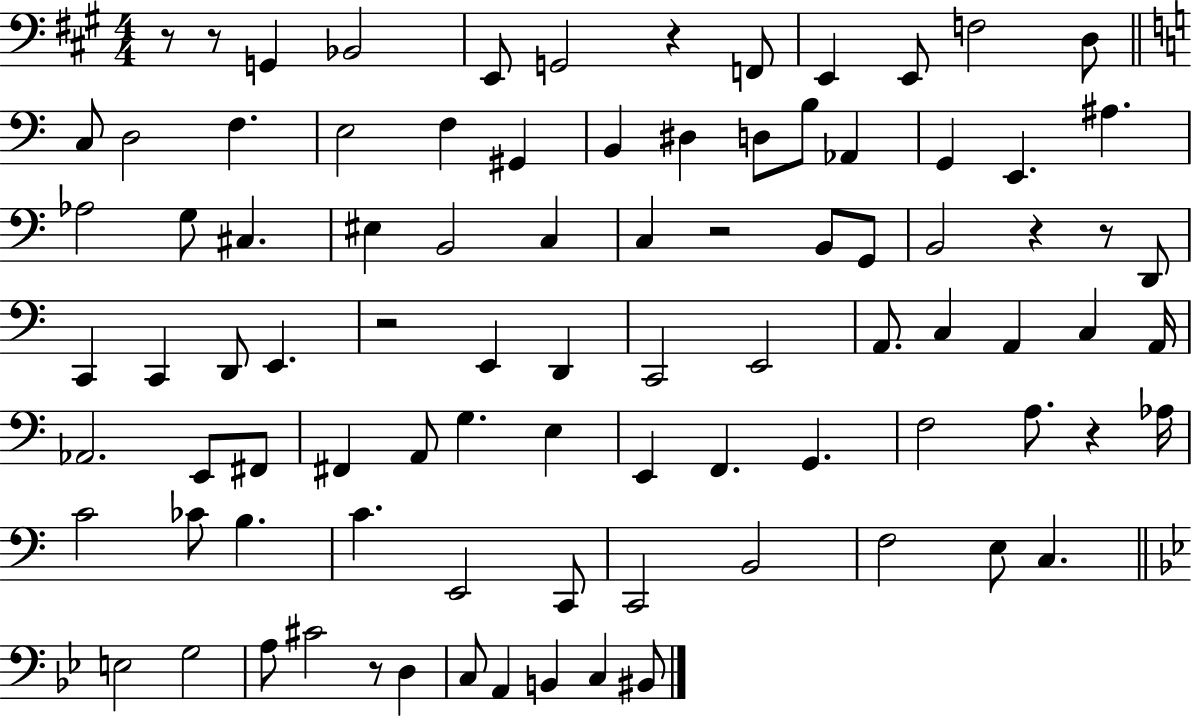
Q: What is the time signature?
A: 4/4